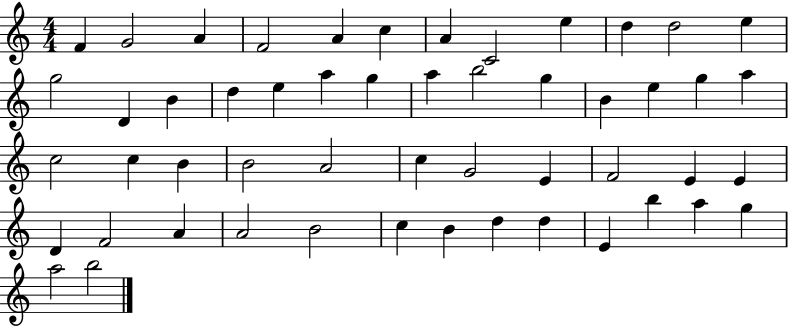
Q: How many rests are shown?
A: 0